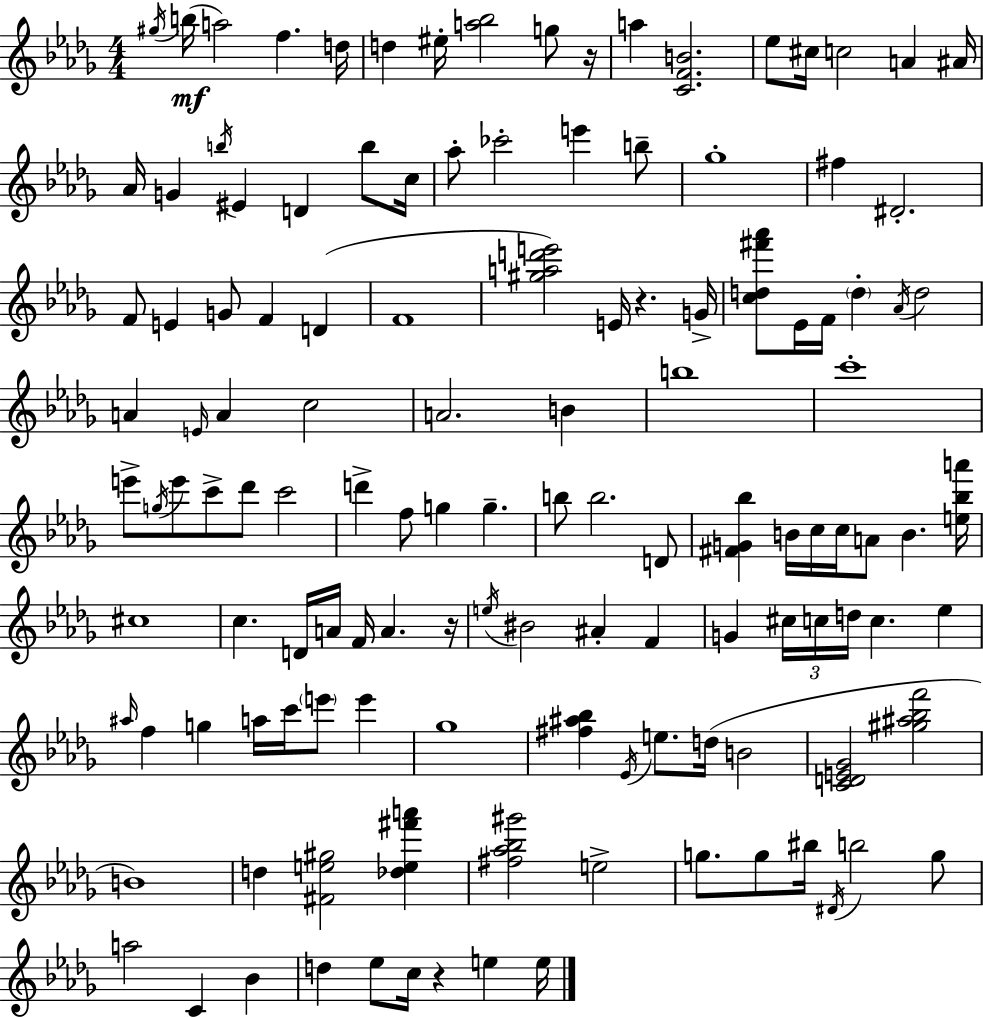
{G#5/s} B5/s A5/h F5/q. D5/s D5/q E#5/s [A5,Bb5]/h G5/e R/s A5/q [C4,F4,B4]/h. Eb5/e C#5/s C5/h A4/q A#4/s Ab4/s G4/q {B5/s} E#4/q D4/q B5/e C5/s Ab5/e Cb6/h E6/q B5/e Gb5/w F#5/q D#4/h. F4/e E4/q G4/e F4/q D4/q F4/w [G#5,A5,D6,E6]/h E4/s R/q. G4/s [C5,D5,F#6,Ab6]/e Eb4/s F4/s D5/q {Ab4/s} D5/h A4/q {E4/s} A4/q C5/h A4/h. B4/q B5/w C6/w E6/e {G5/s} E6/e C6/e Db6/e C6/h D6/q F5/e G5/q G5/q. B5/e B5/h. D4/e [F#4,G4,Bb5]/q B4/s C5/s C5/s A4/e B4/q. [E5,Bb5,A6]/s C#5/w C5/q. D4/s A4/s F4/s A4/q. R/s {E5/s} B#4/h A#4/q F4/q G4/q 3(C#5/s C5/s D5/s) C5/q. Eb5/q {A#5/s} F5/q G5/q A5/s C6/s E6/e E6/q Gb5/w [F#5,A#5,Bb5]/q {Eb4/s} E5/e. D5/s B4/h [C4,D4,E4,Gb4]/h [G#5,A#5,Bb5,F6]/h B4/w D5/q [F#4,E5,G#5]/h [Db5,E5,F#6,A6]/q [F#5,Ab5,Bb5,G#6]/h E5/h G5/e. G5/e B#5/s {D#4/s} B5/h G5/e A5/h C4/q Bb4/q D5/q Eb5/e C5/s R/q E5/q E5/s